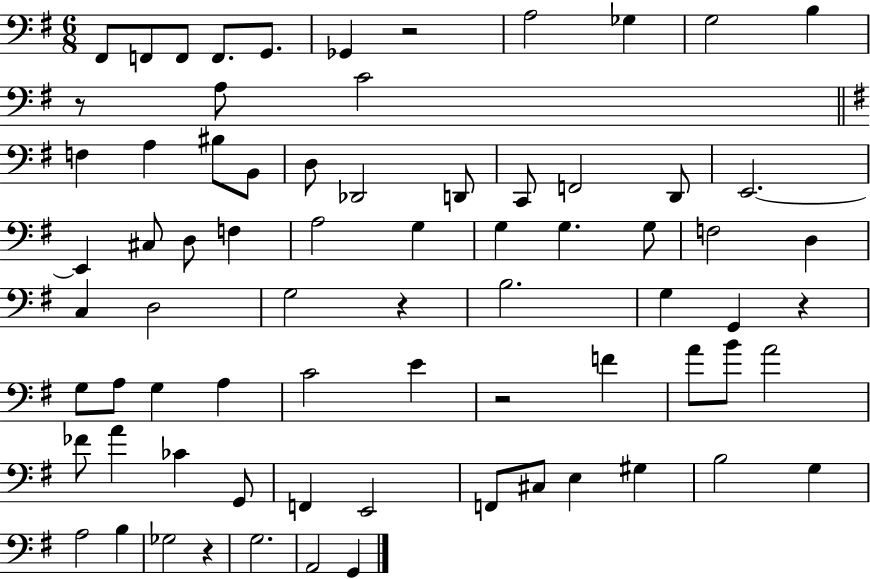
X:1
T:
M:6/8
L:1/8
K:G clef=bass
F,, =F,, =F,, =F,,3/2 G,,3/2 | _G,,2 z4 | A,4 _G,2 | G,4 B,2 |
z A, C4 ||
K:Em clef=bass
=F,2 A,2 ^B, =B,, | D, _D,,4 =D,, | C,, =F,,4 D,, | E,,6- |
E,,2 ^C, D, =F,2 | A,4 G,2 | G,2 G,3 G, | =F,4 D,2 |
C,2 D,4 | G,4 z2 | B,6 | G,2 G,,2 z2 |
G, A, G,2 A,2 | C4 E2 | z4 =F2 | A B A4 |
_F A2 _C2 G,, | =F,,2 E,,4 | =F,, ^C, E,2 ^G,2 | B,4 G,2 |
A,4 B,2 | _G,4 z2 | G,6 | A,,4 G,,2 |]